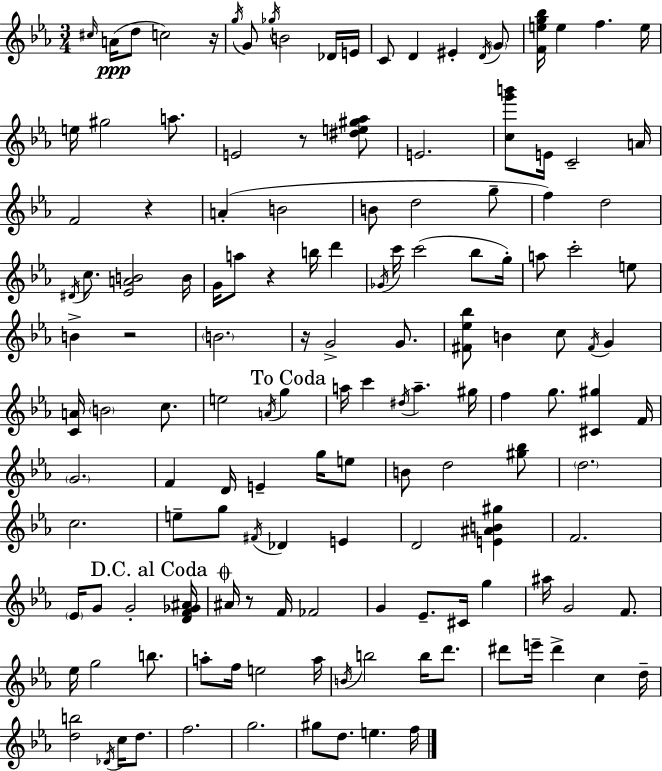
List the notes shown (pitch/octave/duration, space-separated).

{C#5/s} A4/s D5/e C5/h R/s {G5/s} G4/e {Gb5/s} B4/h Db4/s E4/s C4/e D4/q E#4/q {D4/s} G4/e [F4,E5,G5,Bb5]/s E5/q F5/q. E5/s E5/s G#5/h A5/e. E4/h R/e [D#5,E5,G#5,Ab5]/e E4/h. [C5,G6,B6]/e E4/s C4/h A4/s F4/h R/q A4/q B4/h B4/e D5/h G5/e F5/q D5/h {D#4/s} C5/e. [Eb4,A4,B4]/h B4/s G4/s A5/e R/q B5/s D6/q {Gb4/s} C6/s C6/h Bb5/e G5/s A5/e C6/h E5/e B4/q R/h B4/h. R/s G4/h G4/e. [F#4,Eb5,Bb5]/e B4/q C5/e {F#4/s} G4/q [C4,A4]/s B4/h C5/e. E5/h {A4/s} G5/q A5/s C6/q {D#5/s} A5/q. G#5/s F5/q G5/e. [C#4,G#5]/q F4/s G4/h. F4/q D4/s E4/q G5/s E5/e B4/e D5/h [G#5,Bb5]/e D5/h. C5/h. E5/e G5/e {F#4/s} Db4/q E4/q D4/h [E4,A#4,B4,G#5]/q F4/h. Eb4/s G4/e G4/h [D4,F4,Gb4,A#4]/s A#4/s R/e F4/s Fb4/h G4/q Eb4/e. C#4/s G5/q A#5/s G4/h F4/e. Eb5/s G5/h B5/e. A5/e F5/s E5/h A5/s {B4/s} B5/h B5/s D6/e. D#6/e E6/s D#6/q C5/q D5/s [D5,B5]/h {Db4/s} C5/s D5/e. F5/h. G5/h. G#5/e D5/e. E5/q. F5/s